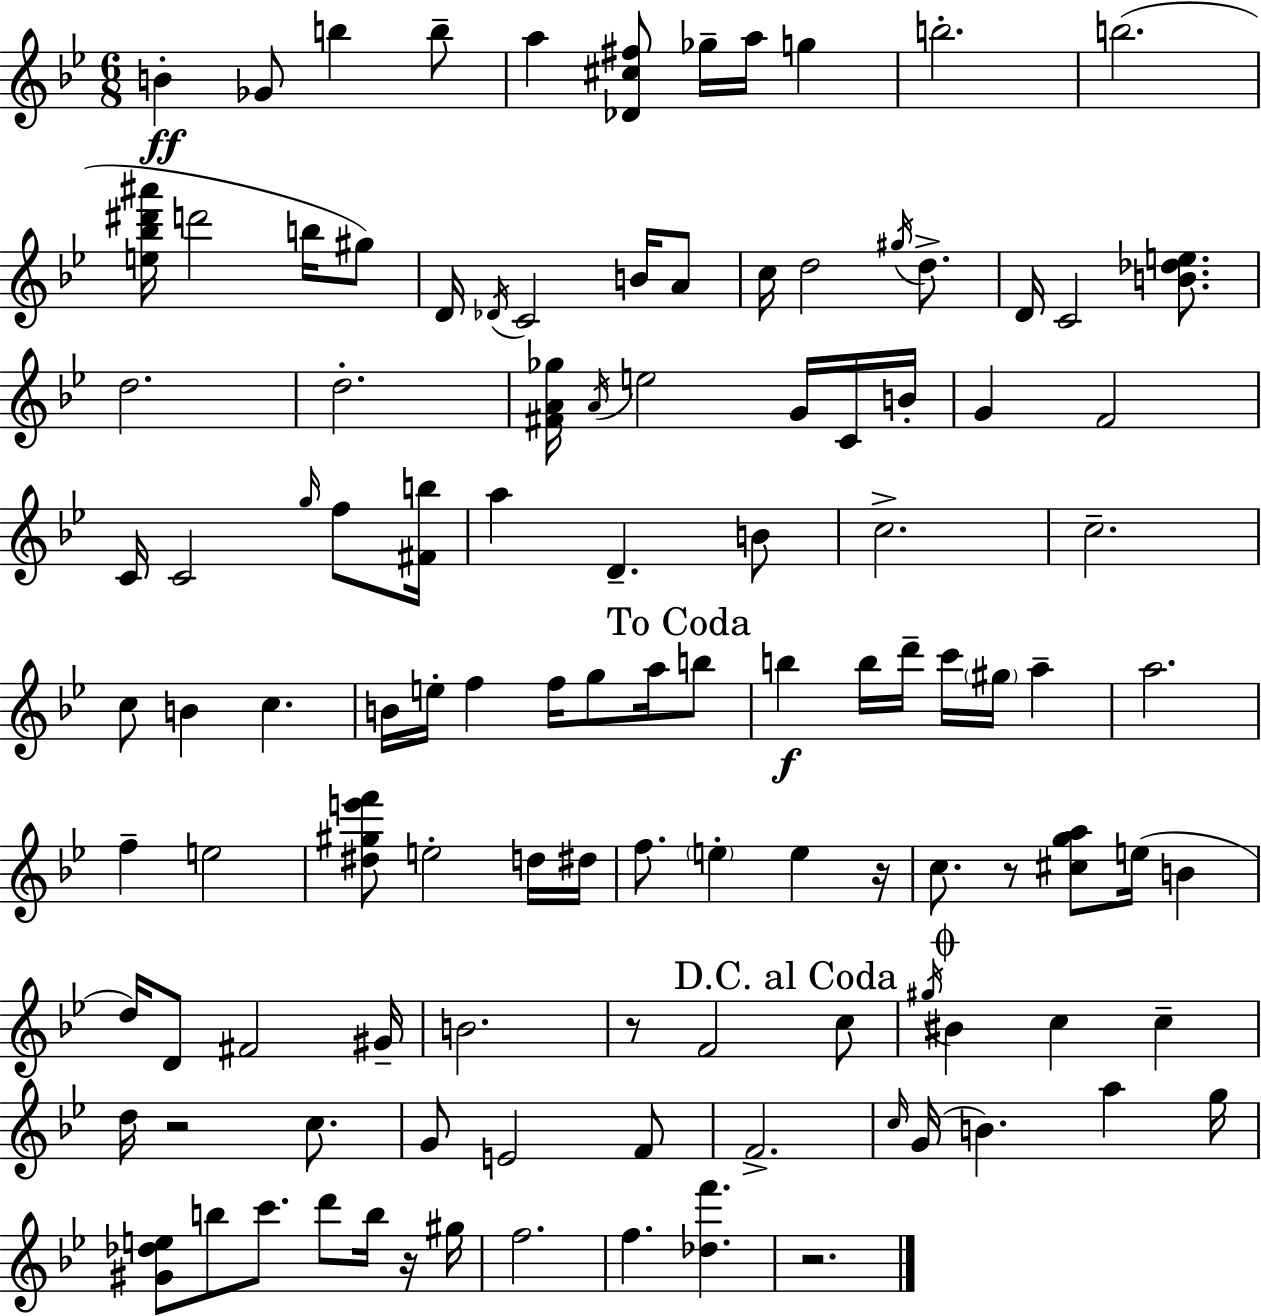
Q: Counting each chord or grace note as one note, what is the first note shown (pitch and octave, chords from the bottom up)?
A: B4